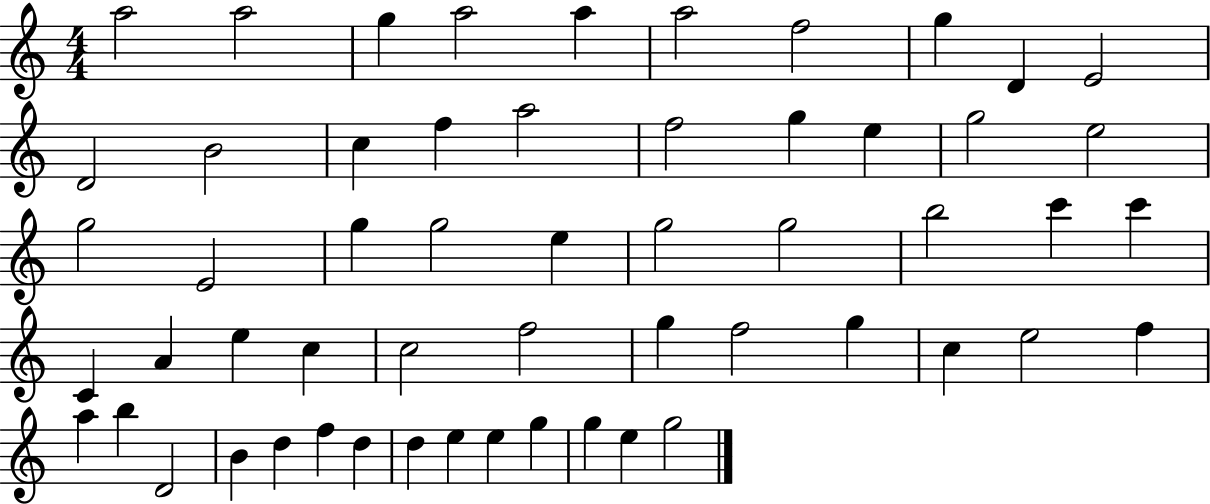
{
  \clef treble
  \numericTimeSignature
  \time 4/4
  \key c \major
  a''2 a''2 | g''4 a''2 a''4 | a''2 f''2 | g''4 d'4 e'2 | \break d'2 b'2 | c''4 f''4 a''2 | f''2 g''4 e''4 | g''2 e''2 | \break g''2 e'2 | g''4 g''2 e''4 | g''2 g''2 | b''2 c'''4 c'''4 | \break c'4 a'4 e''4 c''4 | c''2 f''2 | g''4 f''2 g''4 | c''4 e''2 f''4 | \break a''4 b''4 d'2 | b'4 d''4 f''4 d''4 | d''4 e''4 e''4 g''4 | g''4 e''4 g''2 | \break \bar "|."
}